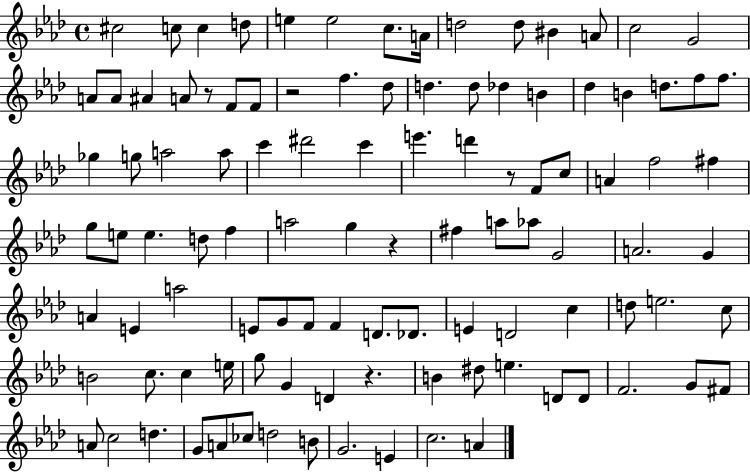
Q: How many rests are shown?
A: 5